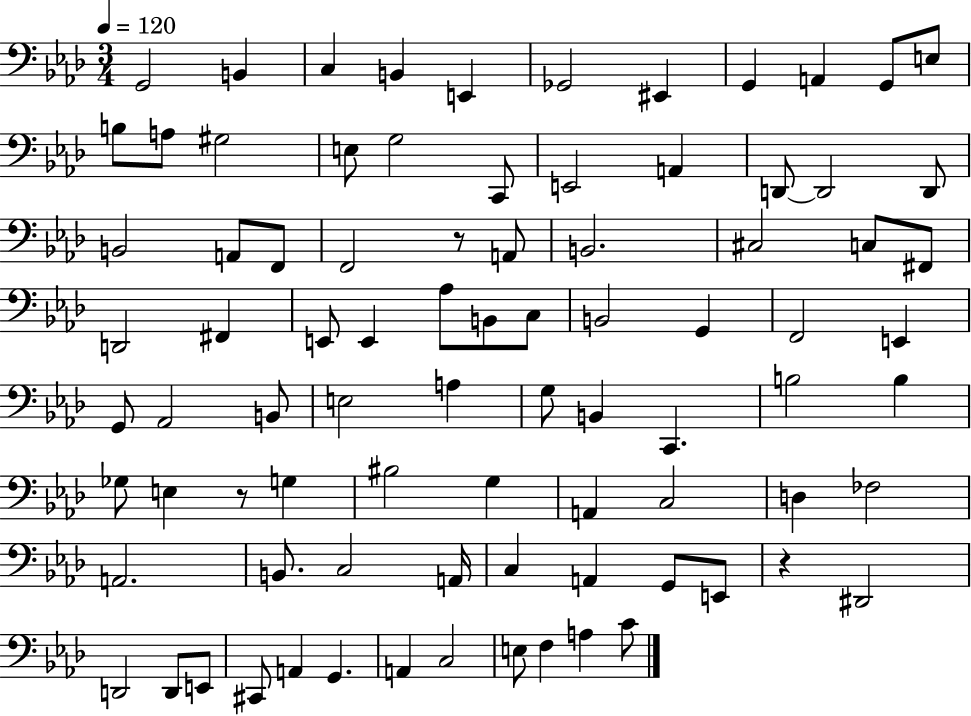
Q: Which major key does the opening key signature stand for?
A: Ab major